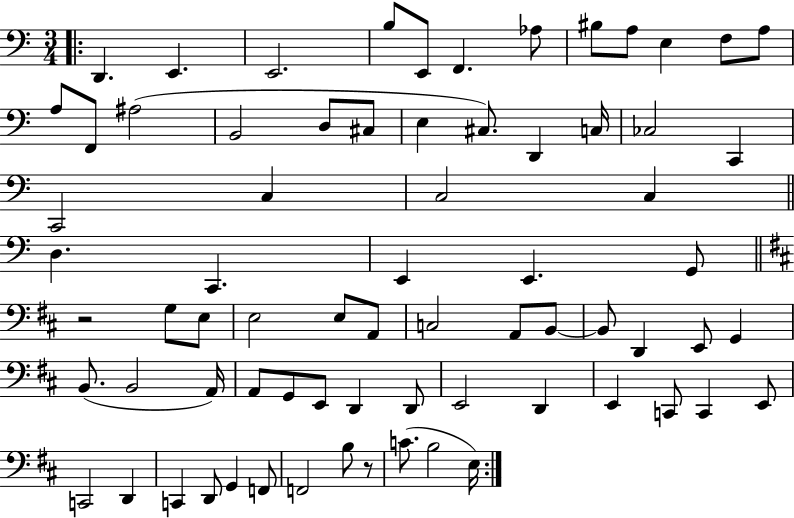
D2/q. E2/q. E2/h. B3/e E2/e F2/q. Ab3/e B#3/e A3/e E3/q F3/e A3/e A3/e F2/e A#3/h B2/h D3/e C#3/e E3/q C#3/e. D2/q C3/s Cb3/h C2/q C2/h C3/q C3/h C3/q D3/q. C2/q. E2/q E2/q. G2/e R/h G3/e E3/e E3/h E3/e A2/e C3/h A2/e B2/e B2/e D2/q E2/e G2/q B2/e. B2/h A2/s A2/e G2/e E2/e D2/q D2/e E2/h D2/q E2/q C2/e C2/q E2/e C2/h D2/q C2/q D2/e G2/q F2/e F2/h B3/e R/e C4/e. B3/h E3/s